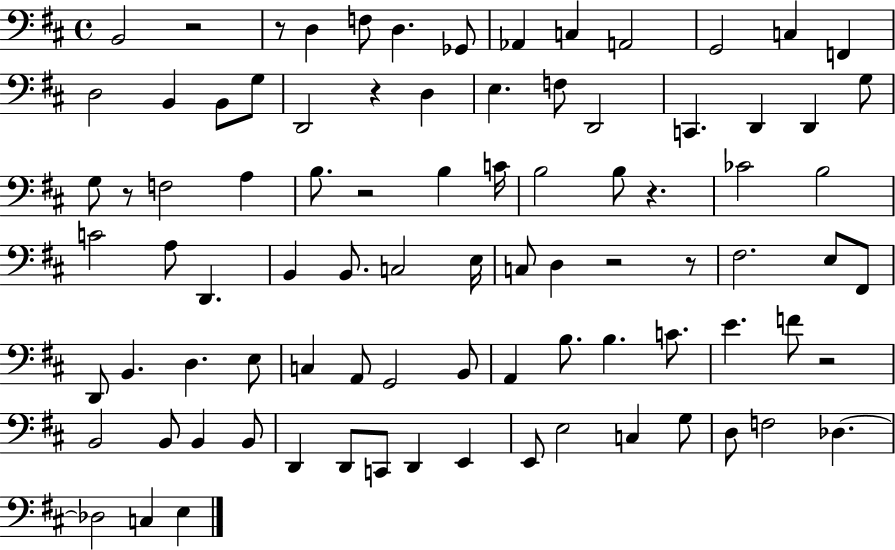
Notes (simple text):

B2/h R/h R/e D3/q F3/e D3/q. Gb2/e Ab2/q C3/q A2/h G2/h C3/q F2/q D3/h B2/q B2/e G3/e D2/h R/q D3/q E3/q. F3/e D2/h C2/q. D2/q D2/q G3/e G3/e R/e F3/h A3/q B3/e. R/h B3/q C4/s B3/h B3/e R/q. Cb4/h B3/h C4/h A3/e D2/q. B2/q B2/e. C3/h E3/s C3/e D3/q R/h R/e F#3/h. E3/e F#2/e D2/e B2/q. D3/q. E3/e C3/q A2/e G2/h B2/e A2/q B3/e. B3/q. C4/e. E4/q. F4/e R/h B2/h B2/e B2/q B2/e D2/q D2/e C2/e D2/q E2/q E2/e E3/h C3/q G3/e D3/e F3/h Db3/q. Db3/h C3/q E3/q